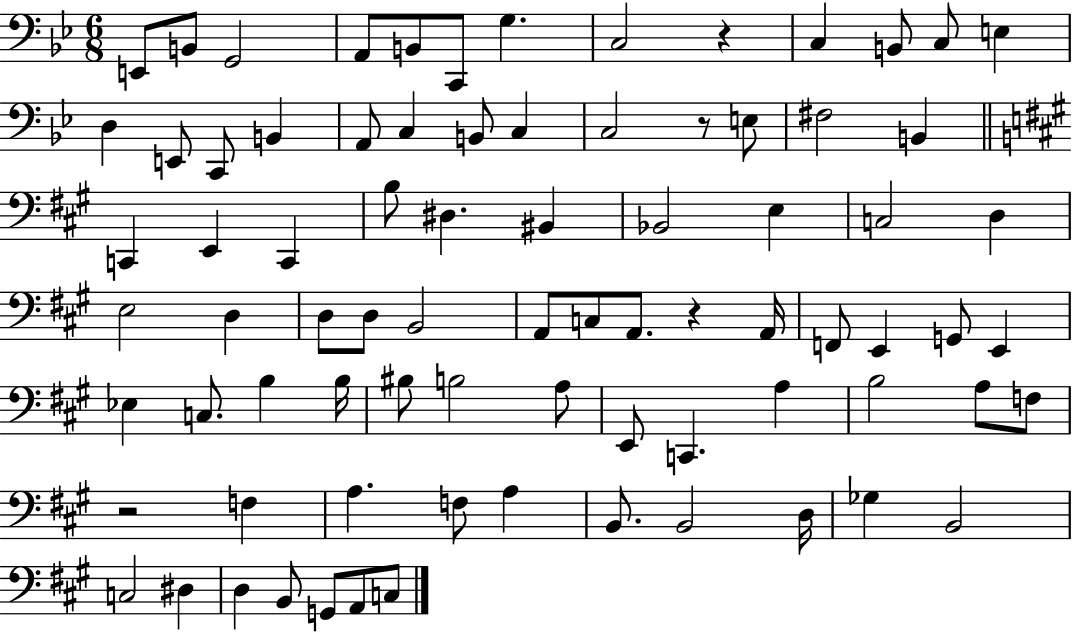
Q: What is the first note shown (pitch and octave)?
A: E2